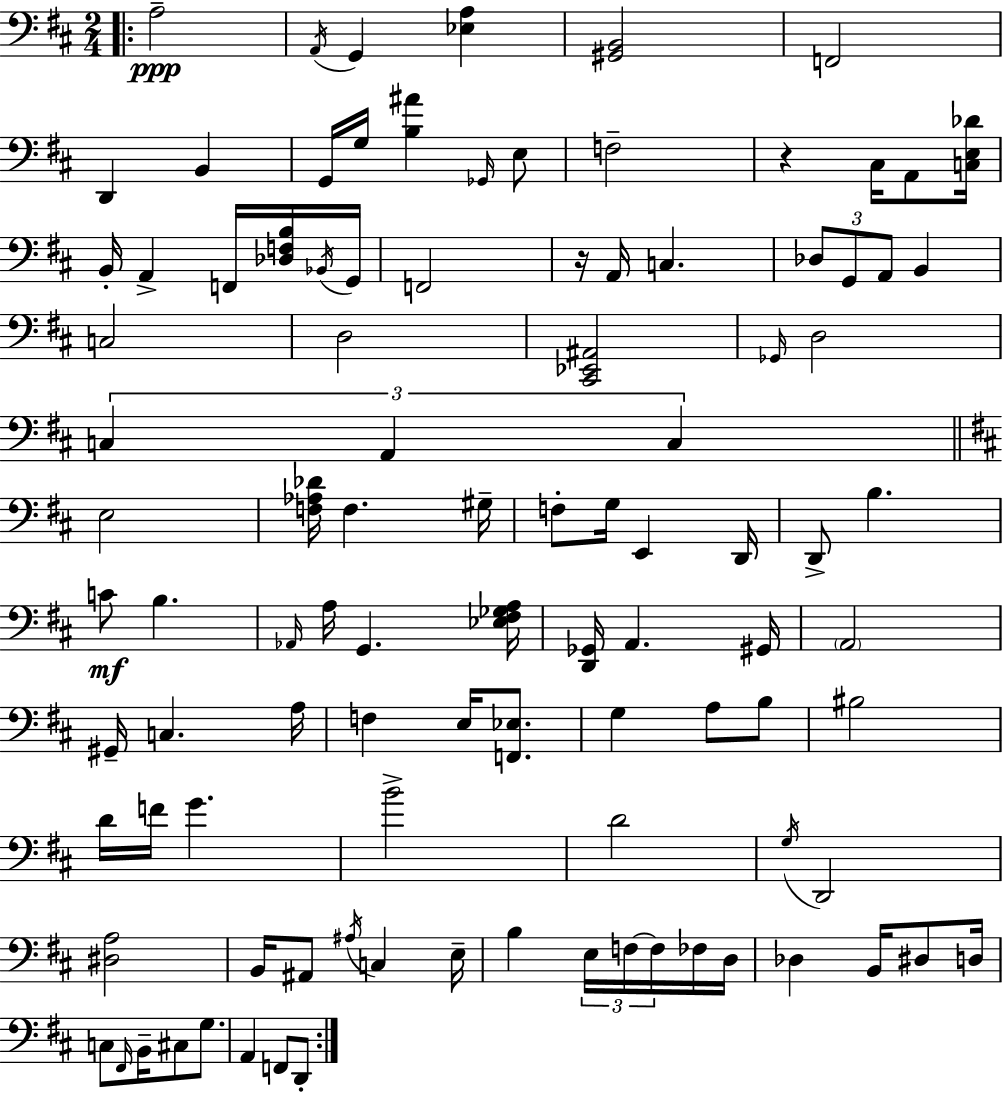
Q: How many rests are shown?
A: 2